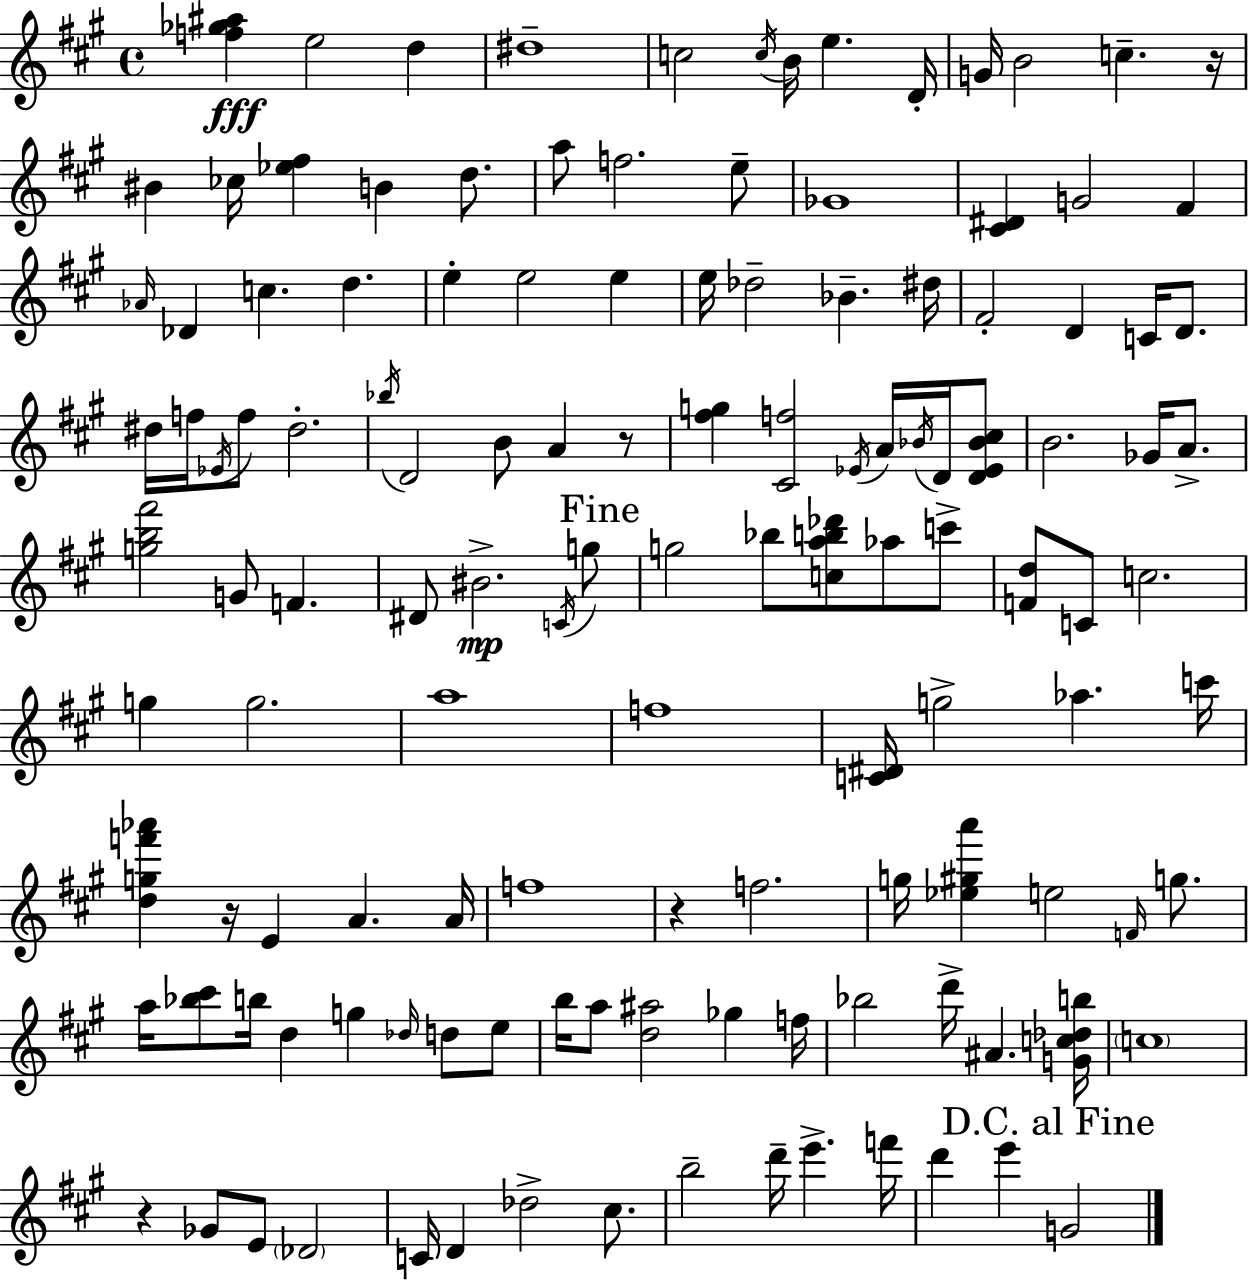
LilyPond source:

{
  \clef treble
  \time 4/4
  \defaultTimeSignature
  \key a \major
  <f'' ges'' ais''>4\fff e''2 d''4 | dis''1-- | c''2 \acciaccatura { c''16 } b'16 e''4. d'16-. | g'16 b'2 c''4.-- r16 | \break bis'4 ces''16 <ees'' fis''>4 b'4 d''8. | a''8 f''2. e''8-- | ges'1 | <cis' dis'>4 g'2 fis'4 | \break \grace { aes'16 } des'4 c''4. d''4. | e''4-. e''2 e''4 | e''16 des''2-- bes'4.-- dis''16 | fis'2-. d'4 c'16 d'8. | \break dis''16 f''16 \acciaccatura { ees'16 } f''8 dis''2.-. | \acciaccatura { bes''16 } d'2 b'8 a'4 r8 | <fis'' g''>4 <cis' f''>2 \acciaccatura { ees'16 } a'16 \acciaccatura { bes'16 } d'16 <d' ees' bes' cis''>8 | b'2. ges'16 a'8.-> | \break <g'' b'' fis'''>2 g'8 f'4. | dis'8 bis'2.->\mp \acciaccatura { c'16 } g''8 | \once \override Score.RehearsalMark.break-visibility = #begin-of-line-invisible \once \override Score.RehearsalMark.self-alignment-X = #RIGHT \mark "Fine" g''2 bes''8 <c'' a'' b'' des'''>8 aes''8 c'''8-> | <f' d''>8 c'8 c''2. | \break g''4 g''2. | a''1 | f''1 | <c' dis'>16 g''2-> aes''4. c'''16 | \break <d'' g'' f''' aes'''>4 r16 e'4 a'4. a'16 | f''1 | r4 f''2. | g''16 <ees'' gis'' a'''>4 e''2 \grace { f'16 } g''8. | \break a''16 <bes'' cis'''>8 b''16 d''4 g''4 \grace { des''16 } d''8 e''8 | b''16 a''8 <d'' ais''>2 ges''4 f''16 | bes''2 d'''16-> ais'4. <g' c'' des'' b''>16 | \parenthesize c''1 | \break r4 ges'8 e'8 \parenthesize des'2 | c'16 d'4 des''2-> cis''8. | b''2-- d'''16-- e'''4.-> f'''16 | d'''4 e'''4 g'2 | \break \once \override Score.RehearsalMark.break-visibility = #begin-of-line-invisible \once \override Score.RehearsalMark.self-alignment-X = #RIGHT \mark "D.C. al Fine" \bar "|."
}